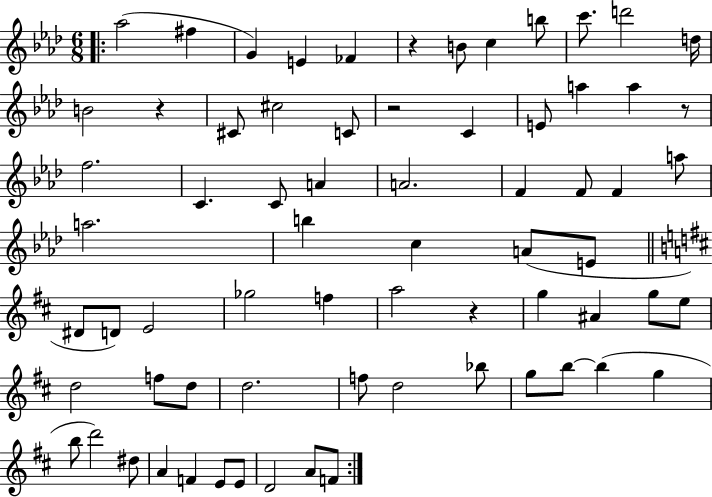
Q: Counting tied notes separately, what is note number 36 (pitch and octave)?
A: E4